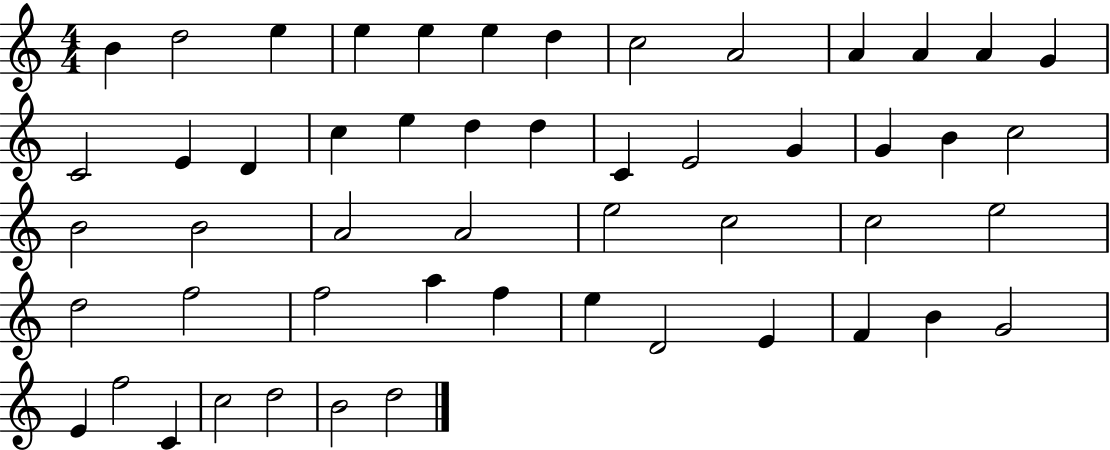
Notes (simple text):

B4/q D5/h E5/q E5/q E5/q E5/q D5/q C5/h A4/h A4/q A4/q A4/q G4/q C4/h E4/q D4/q C5/q E5/q D5/q D5/q C4/q E4/h G4/q G4/q B4/q C5/h B4/h B4/h A4/h A4/h E5/h C5/h C5/h E5/h D5/h F5/h F5/h A5/q F5/q E5/q D4/h E4/q F4/q B4/q G4/h E4/q F5/h C4/q C5/h D5/h B4/h D5/h